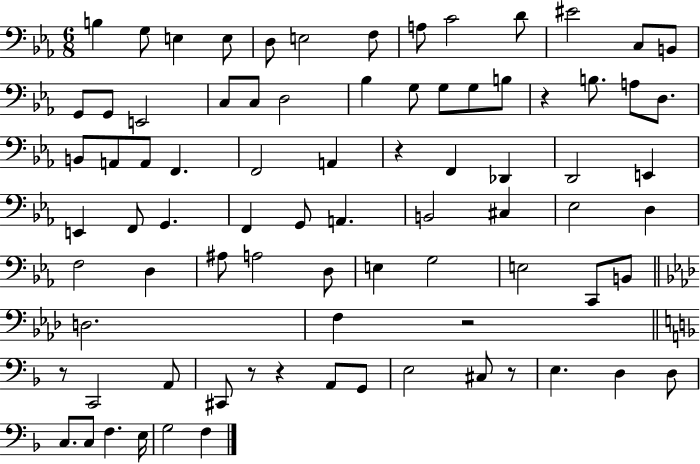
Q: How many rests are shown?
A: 7